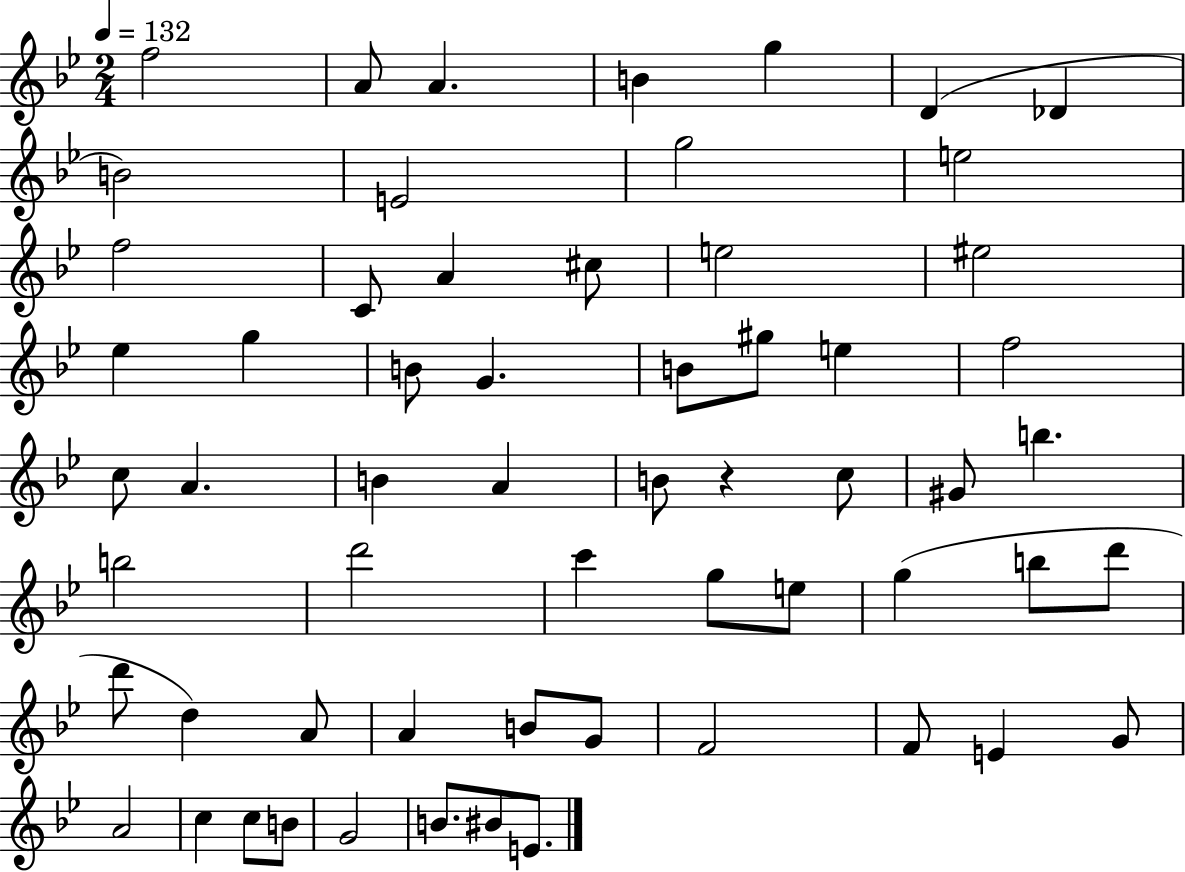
F5/h A4/e A4/q. B4/q G5/q D4/q Db4/q B4/h E4/h G5/h E5/h F5/h C4/e A4/q C#5/e E5/h E#5/h Eb5/q G5/q B4/e G4/q. B4/e G#5/e E5/q F5/h C5/e A4/q. B4/q A4/q B4/e R/q C5/e G#4/e B5/q. B5/h D6/h C6/q G5/e E5/e G5/q B5/e D6/e D6/e D5/q A4/e A4/q B4/e G4/e F4/h F4/e E4/q G4/e A4/h C5/q C5/e B4/e G4/h B4/e. B#4/e E4/e.